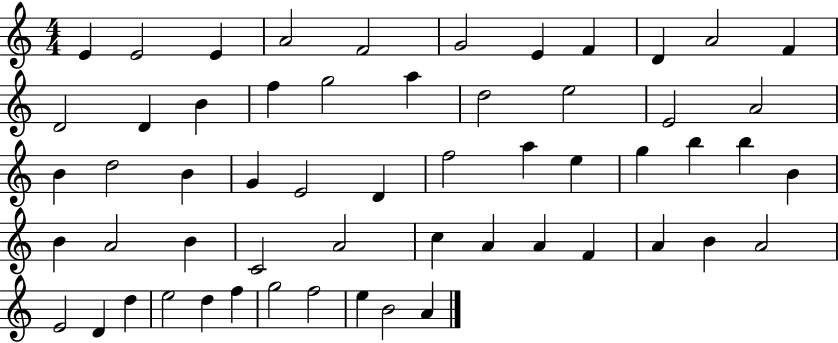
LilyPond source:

{
  \clef treble
  \numericTimeSignature
  \time 4/4
  \key c \major
  e'4 e'2 e'4 | a'2 f'2 | g'2 e'4 f'4 | d'4 a'2 f'4 | \break d'2 d'4 b'4 | f''4 g''2 a''4 | d''2 e''2 | e'2 a'2 | \break b'4 d''2 b'4 | g'4 e'2 d'4 | f''2 a''4 e''4 | g''4 b''4 b''4 b'4 | \break b'4 a'2 b'4 | c'2 a'2 | c''4 a'4 a'4 f'4 | a'4 b'4 a'2 | \break e'2 d'4 d''4 | e''2 d''4 f''4 | g''2 f''2 | e''4 b'2 a'4 | \break \bar "|."
}